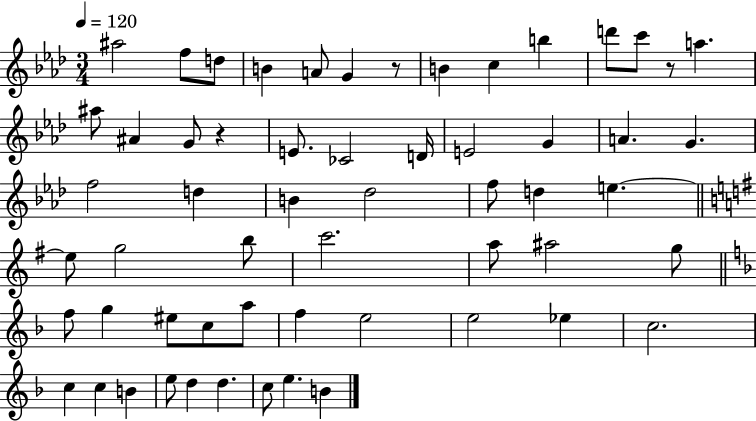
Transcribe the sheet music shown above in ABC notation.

X:1
T:
M:3/4
L:1/8
Q:1/4=120
K:Ab
^a4 f =d | =B2 =A G2 z | =B2 c2 =b2 | =d' c' z =a3 |
^a ^A2 G z2 | =E3/2 _C4 =D/2 | =E4 G2 | =A3 G3 |
f4 =d2 | =B2 d4 | f =d2 =e3- ||
K:G
e g4 b | c'6 | a ^a4 g ||
K:Dm
f g2 ^e c a | f2 e4 | e4 _e2 | c6 |
c2 c2 =B2 | e d2 d3 | c e3 =B2 |]